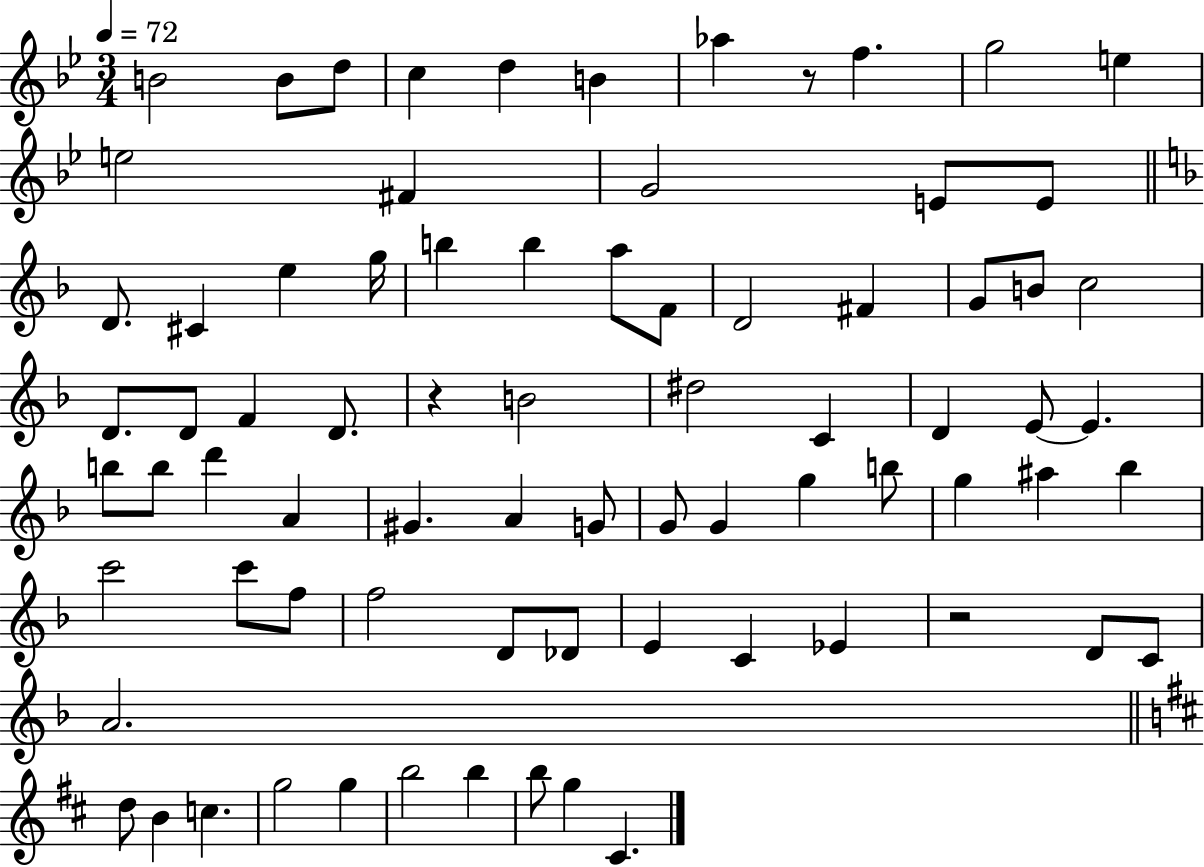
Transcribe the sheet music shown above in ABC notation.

X:1
T:
M:3/4
L:1/8
Q:1/4=72
K:Bb
=B4 =B d | c2 d2 =B2 | _a2 z f3 | g4 =e2 |
=e4 ^F2 | G4 =E =E ||
K:Dm
D3/2 ^C2 e2 g/2 | =b2 =b2 a F | D4 ^F2 | G =B c4 |
D3/2 D F2 D3/2 | z2 =B4 | ^d4 C2 | D2 E- E3 |
=b =b d'2 A2 | ^G3 A2 =G | G G2 g2 =b | g2 ^a2 b2 |
c'4 c' f | f4 D _D | E2 C2 _E2 | z4 D C |
A6 ||
K:Bm
d B2 =c3 | g4 g2 | b4 b2 | b g2 C3 |]